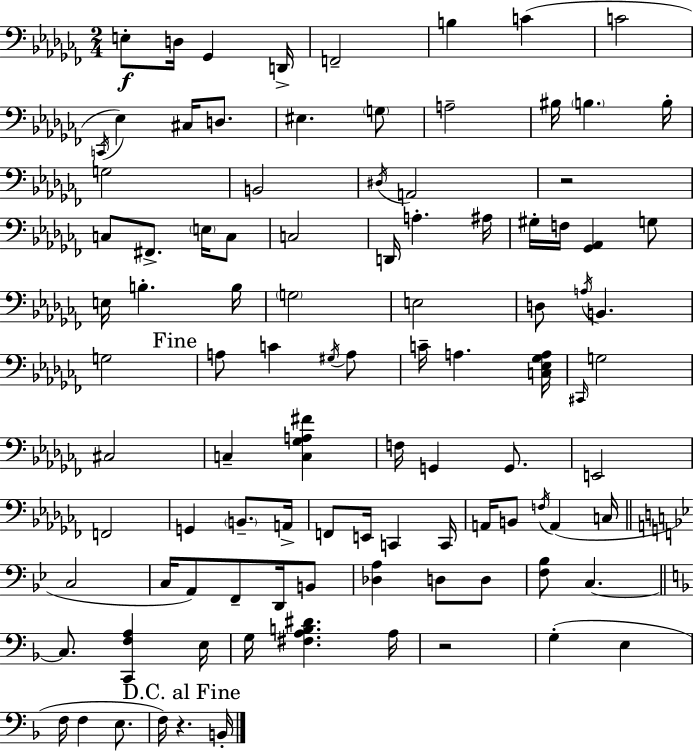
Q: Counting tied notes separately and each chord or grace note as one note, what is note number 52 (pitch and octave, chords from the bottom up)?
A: G3